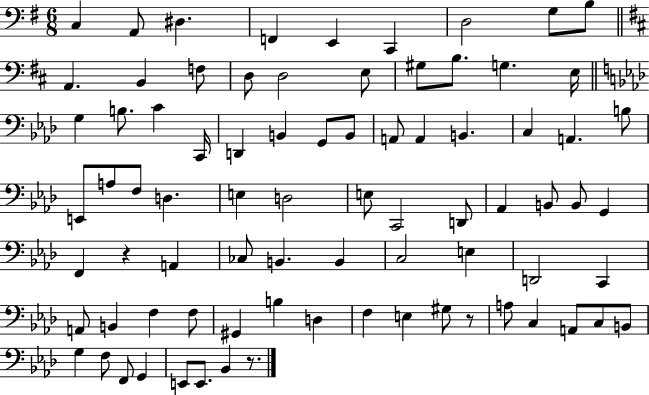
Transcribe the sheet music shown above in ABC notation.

X:1
T:
M:6/8
L:1/8
K:G clef=bass
C,2 A,, ^D,3 | =F,,2 E,,2 C,,2 | D,4 G, B, ||
K:Bm clef=bass
A,,3 B,,2 =F, | D, D,4 E, | ^G, B,3/2 =G,3 E,/2 ||
K:Ab clef=bass
G,2 =B,3/2 C2 C,,/2 | =D,,2 =B,,2 G,, =B,, | =A,, =A,,2 =B,,3 | C,2 =A,,3 =B, |
=E,, =A, F, =D,3 | =E,2 =D,4 | =E, C,,4 =D,, | A,,2 =B,, =B,, G,,2 |
F,,2 z2 =A,,2 | _C, =B,,3 =B,,2 | C,4 =E,2 | =D,,4 C,,2 |
=A,, =B,,2 F,2 F, | ^G,,2 =B,2 =D,2 | F,2 =E,2 ^G, z | =A, C,2 =A,, C, =B,, |
G,2 F, F,, G,,2 | =E,, =E,,3/2 B,,2 z3/2 |]